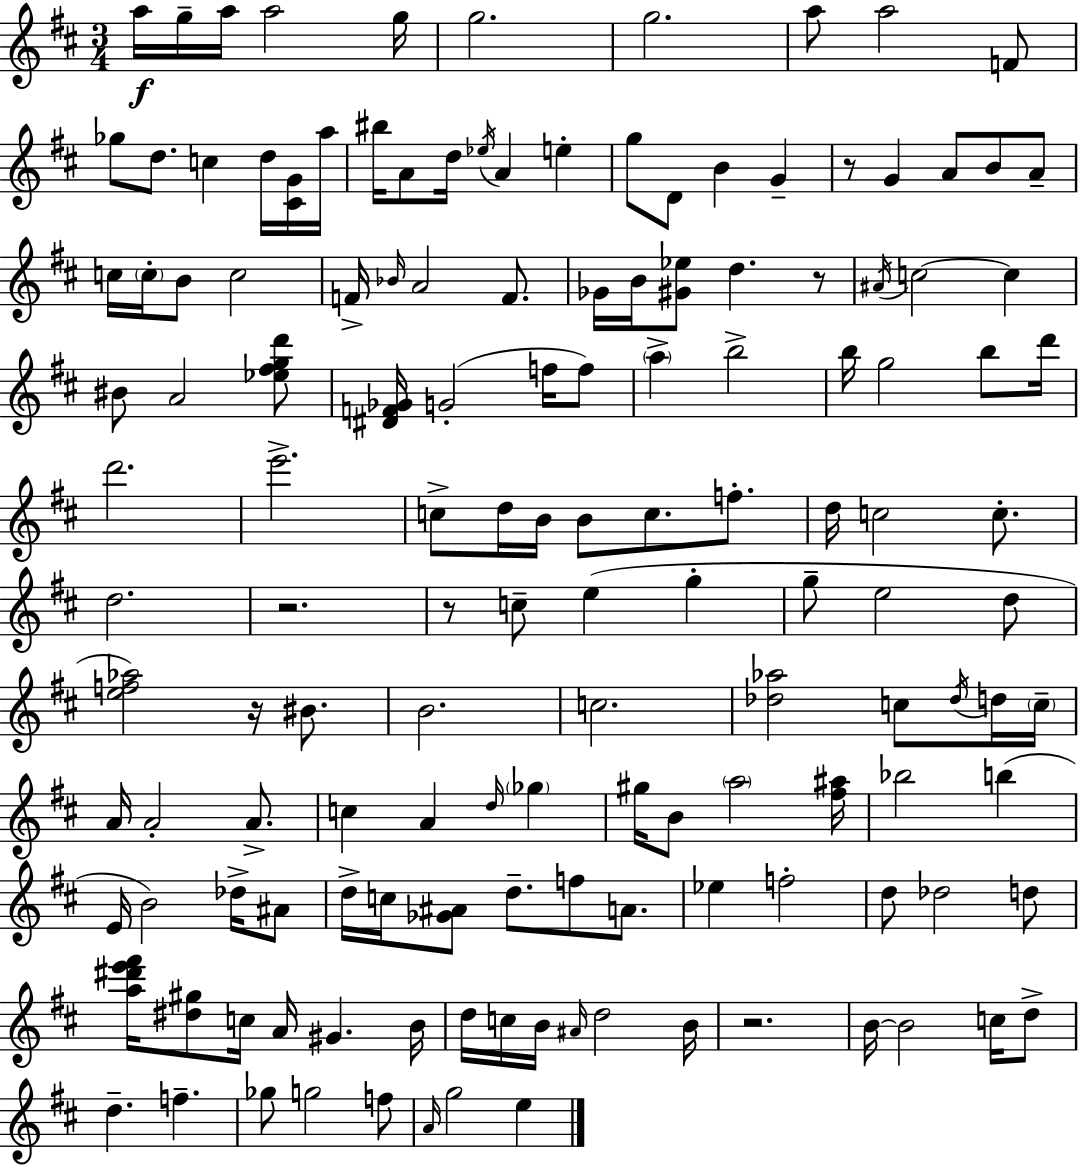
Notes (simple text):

A5/s G5/s A5/s A5/h G5/s G5/h. G5/h. A5/e A5/h F4/e Gb5/e D5/e. C5/q D5/s [C#4,G4]/s A5/s B#5/s A4/e D5/s {Eb5/s} A4/q E5/q G5/e D4/e B4/q G4/q R/e G4/q A4/e B4/e A4/e C5/s C5/s B4/e C5/h F4/s {Bb4/s} A4/h F4/e. Gb4/s B4/s [G#4,Eb5]/e D5/q. R/e {A#4/s} C5/h C5/q B#4/e A4/h [Eb5,F#5,G5,D6]/e [D#4,F4,Gb4]/s G4/h F5/s F5/e A5/q B5/h B5/s G5/h B5/e D6/s D6/h. E6/h. C5/e D5/s B4/s B4/e C5/e. F5/e. D5/s C5/h C5/e. D5/h. R/h. R/e C5/e E5/q G5/q G5/e E5/h D5/e [E5,F5,Ab5]/h R/s B#4/e. B4/h. C5/h. [Db5,Ab5]/h C5/e {Db5/s} D5/s C5/s A4/s A4/h A4/e. C5/q A4/q {D5/s} Gb5/q G#5/s B4/e A5/h [F#5,A#5]/s Bb5/h B5/q E4/s B4/h Db5/s A#4/e D5/s C5/s [Gb4,A#4]/e D5/e. F5/e A4/e. Eb5/q F5/h D5/e Db5/h D5/e [A5,D#6,E6,F#6]/s [D#5,G#5]/e C5/s A4/s G#4/q. B4/s D5/s C5/s B4/s {A#4/s} D5/h B4/s R/h. B4/s B4/h C5/s D5/e D5/q. F5/q. Gb5/e G5/h F5/e {A4/s} G5/h E5/q